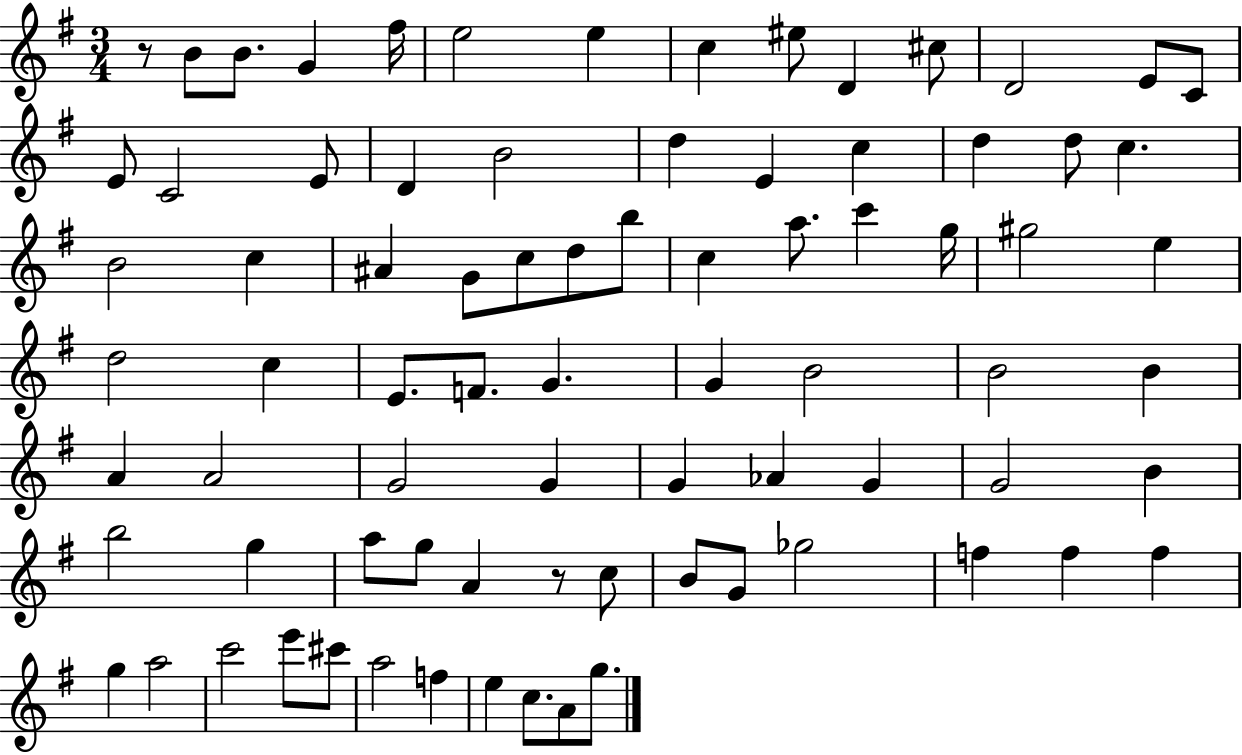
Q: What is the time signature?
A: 3/4